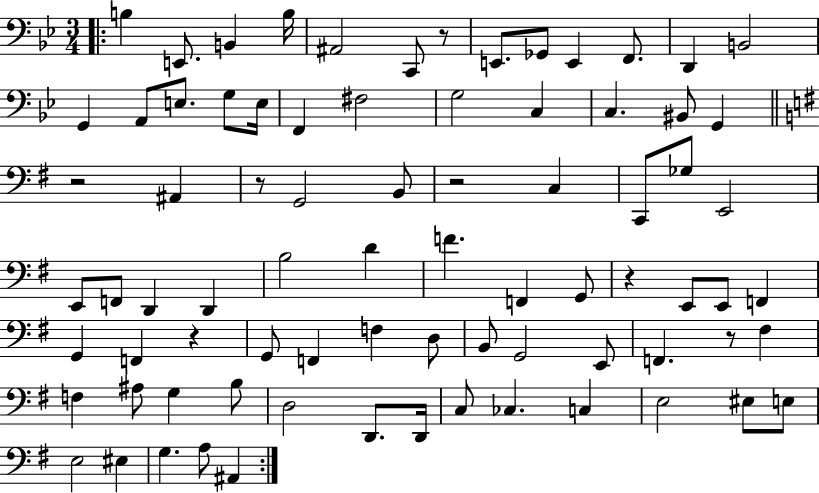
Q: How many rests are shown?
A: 7